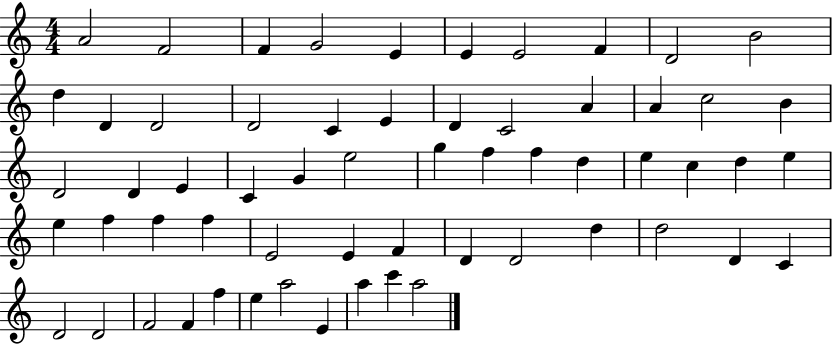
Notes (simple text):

A4/h F4/h F4/q G4/h E4/q E4/q E4/h F4/q D4/h B4/h D5/q D4/q D4/h D4/h C4/q E4/q D4/q C4/h A4/q A4/q C5/h B4/q D4/h D4/q E4/q C4/q G4/q E5/h G5/q F5/q F5/q D5/q E5/q C5/q D5/q E5/q E5/q F5/q F5/q F5/q E4/h E4/q F4/q D4/q D4/h D5/q D5/h D4/q C4/q D4/h D4/h F4/h F4/q F5/q E5/q A5/h E4/q A5/q C6/q A5/h